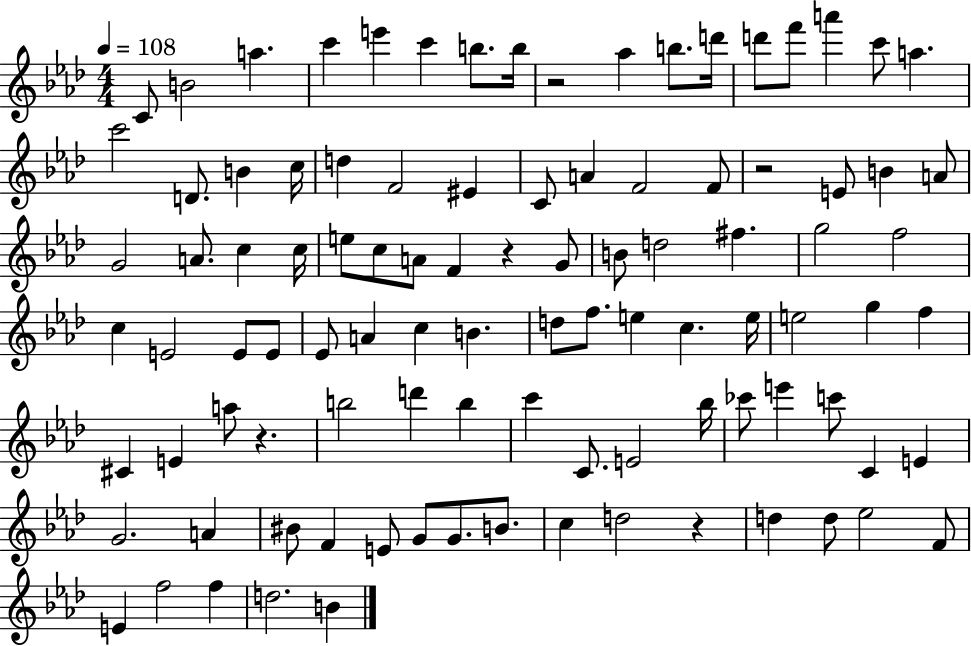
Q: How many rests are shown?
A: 5